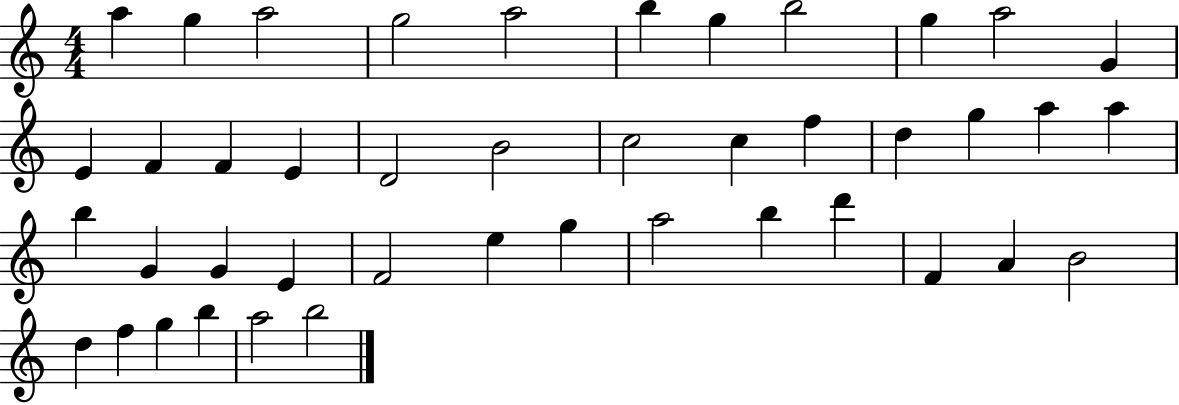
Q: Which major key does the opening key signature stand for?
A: C major